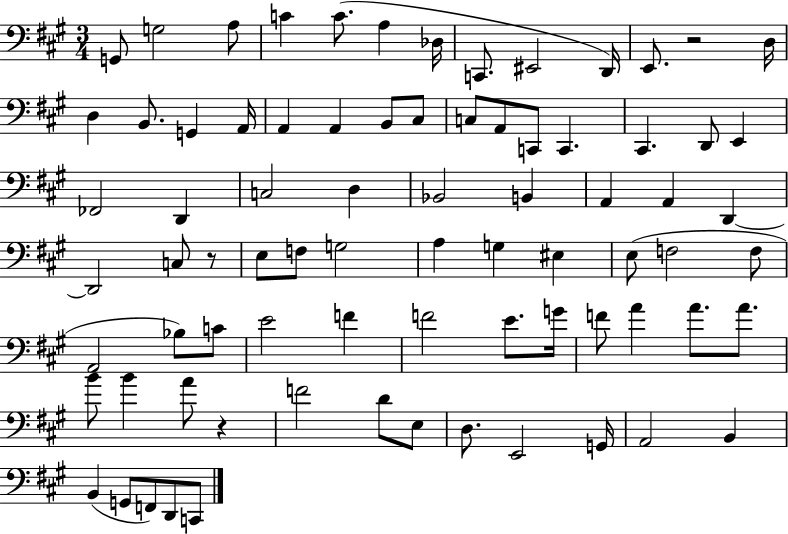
X:1
T:
M:3/4
L:1/8
K:A clef=bass
=G,, =G,4 A, | =C2 (=C3/2 A,2 _D,/2 | =C,,3/2 ^E,,4 D,,/2) | E,,3/2 z4 D,/2 |
D,2 B,,3/2 =G,,2 A,,/2 | A,,2 A,,2 B,, C, | =C, A,, =C,, =C,,3 | C,,3 D,, E,,2 |
_F,,4 D,,2 | =C,4 D,2 | _B,,4 =B,,2 | A,,2 A,,2 D,,2- |
D,,4 =C, z | E, =F, =G,4 | A,2 =G,2 ^E,2 | (E, =F,4 =F, |
A,,4 _B,) =C | E4 =F2 | =F4 E3/2 =G/2 | =F A2 A3/2 A3/2 |
B B2 A z2 | =F4 D E, | D,3/2 E,,4 =G,,/2 | A,,4 B,,2 |
(B,,2 =G,, =F,,) D,, =C,, |]